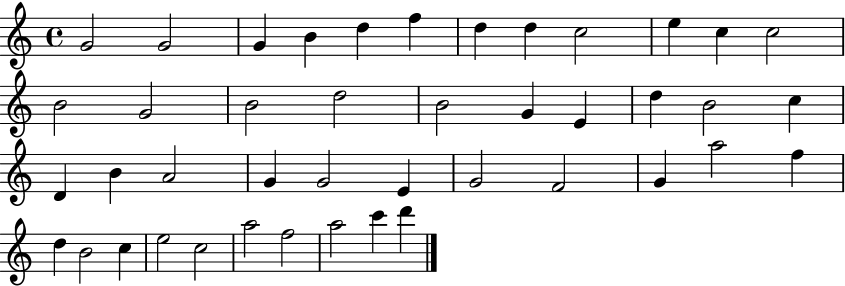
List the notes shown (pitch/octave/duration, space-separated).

G4/h G4/h G4/q B4/q D5/q F5/q D5/q D5/q C5/h E5/q C5/q C5/h B4/h G4/h B4/h D5/h B4/h G4/q E4/q D5/q B4/h C5/q D4/q B4/q A4/h G4/q G4/h E4/q G4/h F4/h G4/q A5/h F5/q D5/q B4/h C5/q E5/h C5/h A5/h F5/h A5/h C6/q D6/q